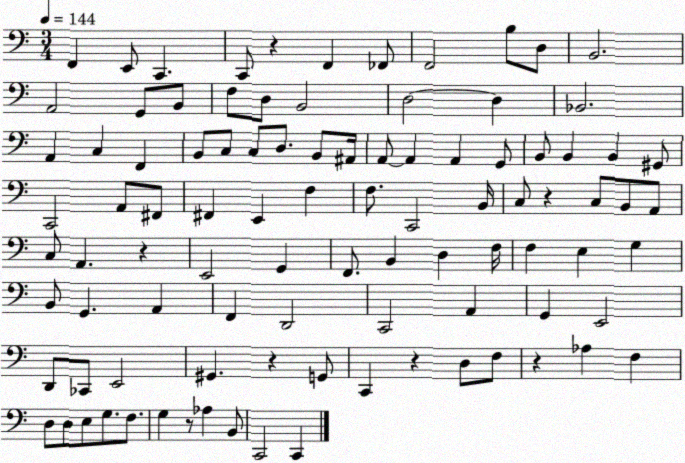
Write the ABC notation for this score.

X:1
T:
M:3/4
L:1/8
Q:1/4=144
K:C clef=bass
F,,2 E,, C,,3 | C,, z2 F,,2 _F,, | F,,4 B, D, | B,,6 |
A,,4 G,, B,, | F, D, B,,4 | D,4- D,2 | _B,,6 |
A,,2 C,2 F,,2 | B,, C, C, D,3/2 B,, ^A,,/2 | A,,- A,,2 A,,2 G,, | B,, B,,2 B,,2 ^G,, |
C,,4 A,, ^F,, | ^F,,2 E,,2 =F,2 | F,3/2 C,,4 B,,/2 | C, z2 C, B,, A,, |
C, A,,3 z2 | E,,4 G,,2 | F,,3/2 B,,2 D,2 F,/2 | F,2 E,2 G,2 |
B,, G,,3 A,,2 | F,,2 D,,4 | C,,4 A,,2 | G,,2 E,,4 |
D,, _C,, E,,4 | ^G,,3 z2 =G,, | C,,2 z2 D, F, | z2 _A,2 F,2 |
D, D, E, G,3/2 F,3/2 | G,2 z _A,2 B,, | C,,4 C,,2 |]